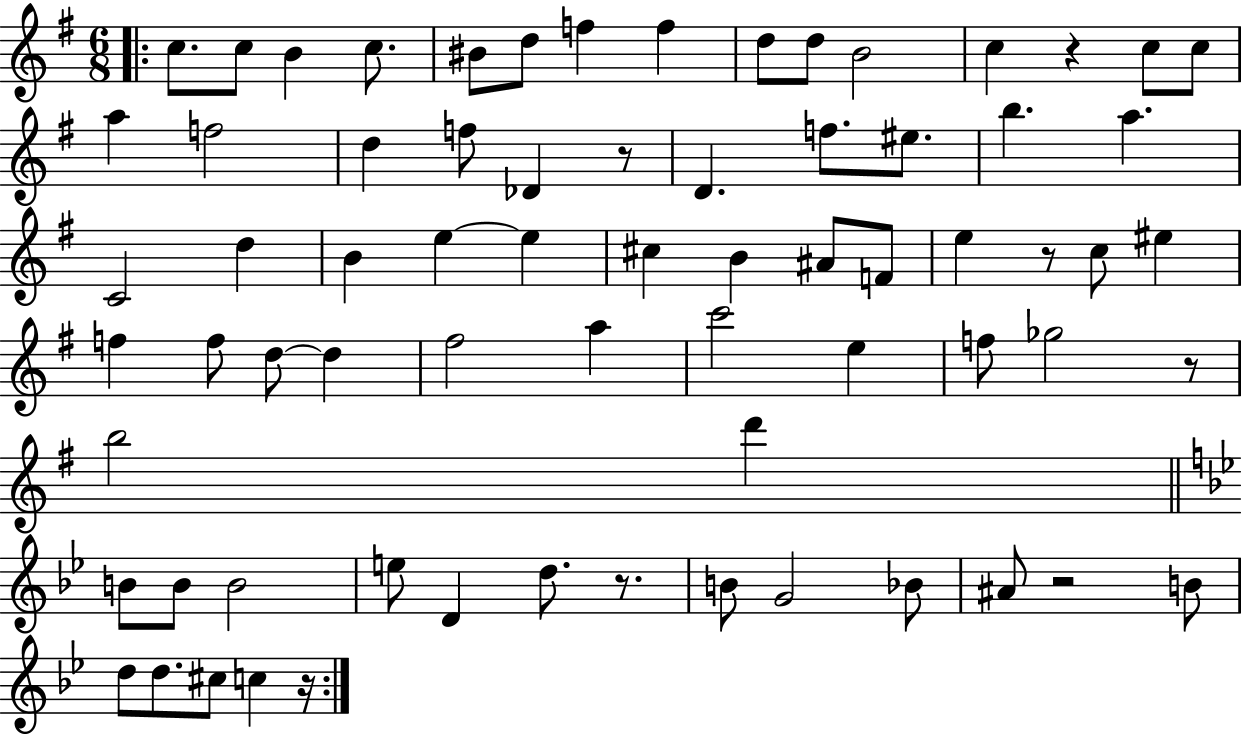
{
  \clef treble
  \numericTimeSignature
  \time 6/8
  \key g \major
  \repeat volta 2 { \bar ".|:" c''8. c''8 b'4 c''8. | bis'8 d''8 f''4 f''4 | d''8 d''8 b'2 | c''4 r4 c''8 c''8 | \break a''4 f''2 | d''4 f''8 des'4 r8 | d'4. f''8. eis''8. | b''4. a''4. | \break c'2 d''4 | b'4 e''4~ e''4 | cis''4 b'4 ais'8 f'8 | e''4 r8 c''8 eis''4 | \break f''4 f''8 d''8~ d''4 | fis''2 a''4 | c'''2 e''4 | f''8 ges''2 r8 | \break b''2 d'''4 | \bar "||" \break \key g \minor b'8 b'8 b'2 | e''8 d'4 d''8. r8. | b'8 g'2 bes'8 | ais'8 r2 b'8 | \break d''8 d''8. cis''8 c''4 r16 | }
}